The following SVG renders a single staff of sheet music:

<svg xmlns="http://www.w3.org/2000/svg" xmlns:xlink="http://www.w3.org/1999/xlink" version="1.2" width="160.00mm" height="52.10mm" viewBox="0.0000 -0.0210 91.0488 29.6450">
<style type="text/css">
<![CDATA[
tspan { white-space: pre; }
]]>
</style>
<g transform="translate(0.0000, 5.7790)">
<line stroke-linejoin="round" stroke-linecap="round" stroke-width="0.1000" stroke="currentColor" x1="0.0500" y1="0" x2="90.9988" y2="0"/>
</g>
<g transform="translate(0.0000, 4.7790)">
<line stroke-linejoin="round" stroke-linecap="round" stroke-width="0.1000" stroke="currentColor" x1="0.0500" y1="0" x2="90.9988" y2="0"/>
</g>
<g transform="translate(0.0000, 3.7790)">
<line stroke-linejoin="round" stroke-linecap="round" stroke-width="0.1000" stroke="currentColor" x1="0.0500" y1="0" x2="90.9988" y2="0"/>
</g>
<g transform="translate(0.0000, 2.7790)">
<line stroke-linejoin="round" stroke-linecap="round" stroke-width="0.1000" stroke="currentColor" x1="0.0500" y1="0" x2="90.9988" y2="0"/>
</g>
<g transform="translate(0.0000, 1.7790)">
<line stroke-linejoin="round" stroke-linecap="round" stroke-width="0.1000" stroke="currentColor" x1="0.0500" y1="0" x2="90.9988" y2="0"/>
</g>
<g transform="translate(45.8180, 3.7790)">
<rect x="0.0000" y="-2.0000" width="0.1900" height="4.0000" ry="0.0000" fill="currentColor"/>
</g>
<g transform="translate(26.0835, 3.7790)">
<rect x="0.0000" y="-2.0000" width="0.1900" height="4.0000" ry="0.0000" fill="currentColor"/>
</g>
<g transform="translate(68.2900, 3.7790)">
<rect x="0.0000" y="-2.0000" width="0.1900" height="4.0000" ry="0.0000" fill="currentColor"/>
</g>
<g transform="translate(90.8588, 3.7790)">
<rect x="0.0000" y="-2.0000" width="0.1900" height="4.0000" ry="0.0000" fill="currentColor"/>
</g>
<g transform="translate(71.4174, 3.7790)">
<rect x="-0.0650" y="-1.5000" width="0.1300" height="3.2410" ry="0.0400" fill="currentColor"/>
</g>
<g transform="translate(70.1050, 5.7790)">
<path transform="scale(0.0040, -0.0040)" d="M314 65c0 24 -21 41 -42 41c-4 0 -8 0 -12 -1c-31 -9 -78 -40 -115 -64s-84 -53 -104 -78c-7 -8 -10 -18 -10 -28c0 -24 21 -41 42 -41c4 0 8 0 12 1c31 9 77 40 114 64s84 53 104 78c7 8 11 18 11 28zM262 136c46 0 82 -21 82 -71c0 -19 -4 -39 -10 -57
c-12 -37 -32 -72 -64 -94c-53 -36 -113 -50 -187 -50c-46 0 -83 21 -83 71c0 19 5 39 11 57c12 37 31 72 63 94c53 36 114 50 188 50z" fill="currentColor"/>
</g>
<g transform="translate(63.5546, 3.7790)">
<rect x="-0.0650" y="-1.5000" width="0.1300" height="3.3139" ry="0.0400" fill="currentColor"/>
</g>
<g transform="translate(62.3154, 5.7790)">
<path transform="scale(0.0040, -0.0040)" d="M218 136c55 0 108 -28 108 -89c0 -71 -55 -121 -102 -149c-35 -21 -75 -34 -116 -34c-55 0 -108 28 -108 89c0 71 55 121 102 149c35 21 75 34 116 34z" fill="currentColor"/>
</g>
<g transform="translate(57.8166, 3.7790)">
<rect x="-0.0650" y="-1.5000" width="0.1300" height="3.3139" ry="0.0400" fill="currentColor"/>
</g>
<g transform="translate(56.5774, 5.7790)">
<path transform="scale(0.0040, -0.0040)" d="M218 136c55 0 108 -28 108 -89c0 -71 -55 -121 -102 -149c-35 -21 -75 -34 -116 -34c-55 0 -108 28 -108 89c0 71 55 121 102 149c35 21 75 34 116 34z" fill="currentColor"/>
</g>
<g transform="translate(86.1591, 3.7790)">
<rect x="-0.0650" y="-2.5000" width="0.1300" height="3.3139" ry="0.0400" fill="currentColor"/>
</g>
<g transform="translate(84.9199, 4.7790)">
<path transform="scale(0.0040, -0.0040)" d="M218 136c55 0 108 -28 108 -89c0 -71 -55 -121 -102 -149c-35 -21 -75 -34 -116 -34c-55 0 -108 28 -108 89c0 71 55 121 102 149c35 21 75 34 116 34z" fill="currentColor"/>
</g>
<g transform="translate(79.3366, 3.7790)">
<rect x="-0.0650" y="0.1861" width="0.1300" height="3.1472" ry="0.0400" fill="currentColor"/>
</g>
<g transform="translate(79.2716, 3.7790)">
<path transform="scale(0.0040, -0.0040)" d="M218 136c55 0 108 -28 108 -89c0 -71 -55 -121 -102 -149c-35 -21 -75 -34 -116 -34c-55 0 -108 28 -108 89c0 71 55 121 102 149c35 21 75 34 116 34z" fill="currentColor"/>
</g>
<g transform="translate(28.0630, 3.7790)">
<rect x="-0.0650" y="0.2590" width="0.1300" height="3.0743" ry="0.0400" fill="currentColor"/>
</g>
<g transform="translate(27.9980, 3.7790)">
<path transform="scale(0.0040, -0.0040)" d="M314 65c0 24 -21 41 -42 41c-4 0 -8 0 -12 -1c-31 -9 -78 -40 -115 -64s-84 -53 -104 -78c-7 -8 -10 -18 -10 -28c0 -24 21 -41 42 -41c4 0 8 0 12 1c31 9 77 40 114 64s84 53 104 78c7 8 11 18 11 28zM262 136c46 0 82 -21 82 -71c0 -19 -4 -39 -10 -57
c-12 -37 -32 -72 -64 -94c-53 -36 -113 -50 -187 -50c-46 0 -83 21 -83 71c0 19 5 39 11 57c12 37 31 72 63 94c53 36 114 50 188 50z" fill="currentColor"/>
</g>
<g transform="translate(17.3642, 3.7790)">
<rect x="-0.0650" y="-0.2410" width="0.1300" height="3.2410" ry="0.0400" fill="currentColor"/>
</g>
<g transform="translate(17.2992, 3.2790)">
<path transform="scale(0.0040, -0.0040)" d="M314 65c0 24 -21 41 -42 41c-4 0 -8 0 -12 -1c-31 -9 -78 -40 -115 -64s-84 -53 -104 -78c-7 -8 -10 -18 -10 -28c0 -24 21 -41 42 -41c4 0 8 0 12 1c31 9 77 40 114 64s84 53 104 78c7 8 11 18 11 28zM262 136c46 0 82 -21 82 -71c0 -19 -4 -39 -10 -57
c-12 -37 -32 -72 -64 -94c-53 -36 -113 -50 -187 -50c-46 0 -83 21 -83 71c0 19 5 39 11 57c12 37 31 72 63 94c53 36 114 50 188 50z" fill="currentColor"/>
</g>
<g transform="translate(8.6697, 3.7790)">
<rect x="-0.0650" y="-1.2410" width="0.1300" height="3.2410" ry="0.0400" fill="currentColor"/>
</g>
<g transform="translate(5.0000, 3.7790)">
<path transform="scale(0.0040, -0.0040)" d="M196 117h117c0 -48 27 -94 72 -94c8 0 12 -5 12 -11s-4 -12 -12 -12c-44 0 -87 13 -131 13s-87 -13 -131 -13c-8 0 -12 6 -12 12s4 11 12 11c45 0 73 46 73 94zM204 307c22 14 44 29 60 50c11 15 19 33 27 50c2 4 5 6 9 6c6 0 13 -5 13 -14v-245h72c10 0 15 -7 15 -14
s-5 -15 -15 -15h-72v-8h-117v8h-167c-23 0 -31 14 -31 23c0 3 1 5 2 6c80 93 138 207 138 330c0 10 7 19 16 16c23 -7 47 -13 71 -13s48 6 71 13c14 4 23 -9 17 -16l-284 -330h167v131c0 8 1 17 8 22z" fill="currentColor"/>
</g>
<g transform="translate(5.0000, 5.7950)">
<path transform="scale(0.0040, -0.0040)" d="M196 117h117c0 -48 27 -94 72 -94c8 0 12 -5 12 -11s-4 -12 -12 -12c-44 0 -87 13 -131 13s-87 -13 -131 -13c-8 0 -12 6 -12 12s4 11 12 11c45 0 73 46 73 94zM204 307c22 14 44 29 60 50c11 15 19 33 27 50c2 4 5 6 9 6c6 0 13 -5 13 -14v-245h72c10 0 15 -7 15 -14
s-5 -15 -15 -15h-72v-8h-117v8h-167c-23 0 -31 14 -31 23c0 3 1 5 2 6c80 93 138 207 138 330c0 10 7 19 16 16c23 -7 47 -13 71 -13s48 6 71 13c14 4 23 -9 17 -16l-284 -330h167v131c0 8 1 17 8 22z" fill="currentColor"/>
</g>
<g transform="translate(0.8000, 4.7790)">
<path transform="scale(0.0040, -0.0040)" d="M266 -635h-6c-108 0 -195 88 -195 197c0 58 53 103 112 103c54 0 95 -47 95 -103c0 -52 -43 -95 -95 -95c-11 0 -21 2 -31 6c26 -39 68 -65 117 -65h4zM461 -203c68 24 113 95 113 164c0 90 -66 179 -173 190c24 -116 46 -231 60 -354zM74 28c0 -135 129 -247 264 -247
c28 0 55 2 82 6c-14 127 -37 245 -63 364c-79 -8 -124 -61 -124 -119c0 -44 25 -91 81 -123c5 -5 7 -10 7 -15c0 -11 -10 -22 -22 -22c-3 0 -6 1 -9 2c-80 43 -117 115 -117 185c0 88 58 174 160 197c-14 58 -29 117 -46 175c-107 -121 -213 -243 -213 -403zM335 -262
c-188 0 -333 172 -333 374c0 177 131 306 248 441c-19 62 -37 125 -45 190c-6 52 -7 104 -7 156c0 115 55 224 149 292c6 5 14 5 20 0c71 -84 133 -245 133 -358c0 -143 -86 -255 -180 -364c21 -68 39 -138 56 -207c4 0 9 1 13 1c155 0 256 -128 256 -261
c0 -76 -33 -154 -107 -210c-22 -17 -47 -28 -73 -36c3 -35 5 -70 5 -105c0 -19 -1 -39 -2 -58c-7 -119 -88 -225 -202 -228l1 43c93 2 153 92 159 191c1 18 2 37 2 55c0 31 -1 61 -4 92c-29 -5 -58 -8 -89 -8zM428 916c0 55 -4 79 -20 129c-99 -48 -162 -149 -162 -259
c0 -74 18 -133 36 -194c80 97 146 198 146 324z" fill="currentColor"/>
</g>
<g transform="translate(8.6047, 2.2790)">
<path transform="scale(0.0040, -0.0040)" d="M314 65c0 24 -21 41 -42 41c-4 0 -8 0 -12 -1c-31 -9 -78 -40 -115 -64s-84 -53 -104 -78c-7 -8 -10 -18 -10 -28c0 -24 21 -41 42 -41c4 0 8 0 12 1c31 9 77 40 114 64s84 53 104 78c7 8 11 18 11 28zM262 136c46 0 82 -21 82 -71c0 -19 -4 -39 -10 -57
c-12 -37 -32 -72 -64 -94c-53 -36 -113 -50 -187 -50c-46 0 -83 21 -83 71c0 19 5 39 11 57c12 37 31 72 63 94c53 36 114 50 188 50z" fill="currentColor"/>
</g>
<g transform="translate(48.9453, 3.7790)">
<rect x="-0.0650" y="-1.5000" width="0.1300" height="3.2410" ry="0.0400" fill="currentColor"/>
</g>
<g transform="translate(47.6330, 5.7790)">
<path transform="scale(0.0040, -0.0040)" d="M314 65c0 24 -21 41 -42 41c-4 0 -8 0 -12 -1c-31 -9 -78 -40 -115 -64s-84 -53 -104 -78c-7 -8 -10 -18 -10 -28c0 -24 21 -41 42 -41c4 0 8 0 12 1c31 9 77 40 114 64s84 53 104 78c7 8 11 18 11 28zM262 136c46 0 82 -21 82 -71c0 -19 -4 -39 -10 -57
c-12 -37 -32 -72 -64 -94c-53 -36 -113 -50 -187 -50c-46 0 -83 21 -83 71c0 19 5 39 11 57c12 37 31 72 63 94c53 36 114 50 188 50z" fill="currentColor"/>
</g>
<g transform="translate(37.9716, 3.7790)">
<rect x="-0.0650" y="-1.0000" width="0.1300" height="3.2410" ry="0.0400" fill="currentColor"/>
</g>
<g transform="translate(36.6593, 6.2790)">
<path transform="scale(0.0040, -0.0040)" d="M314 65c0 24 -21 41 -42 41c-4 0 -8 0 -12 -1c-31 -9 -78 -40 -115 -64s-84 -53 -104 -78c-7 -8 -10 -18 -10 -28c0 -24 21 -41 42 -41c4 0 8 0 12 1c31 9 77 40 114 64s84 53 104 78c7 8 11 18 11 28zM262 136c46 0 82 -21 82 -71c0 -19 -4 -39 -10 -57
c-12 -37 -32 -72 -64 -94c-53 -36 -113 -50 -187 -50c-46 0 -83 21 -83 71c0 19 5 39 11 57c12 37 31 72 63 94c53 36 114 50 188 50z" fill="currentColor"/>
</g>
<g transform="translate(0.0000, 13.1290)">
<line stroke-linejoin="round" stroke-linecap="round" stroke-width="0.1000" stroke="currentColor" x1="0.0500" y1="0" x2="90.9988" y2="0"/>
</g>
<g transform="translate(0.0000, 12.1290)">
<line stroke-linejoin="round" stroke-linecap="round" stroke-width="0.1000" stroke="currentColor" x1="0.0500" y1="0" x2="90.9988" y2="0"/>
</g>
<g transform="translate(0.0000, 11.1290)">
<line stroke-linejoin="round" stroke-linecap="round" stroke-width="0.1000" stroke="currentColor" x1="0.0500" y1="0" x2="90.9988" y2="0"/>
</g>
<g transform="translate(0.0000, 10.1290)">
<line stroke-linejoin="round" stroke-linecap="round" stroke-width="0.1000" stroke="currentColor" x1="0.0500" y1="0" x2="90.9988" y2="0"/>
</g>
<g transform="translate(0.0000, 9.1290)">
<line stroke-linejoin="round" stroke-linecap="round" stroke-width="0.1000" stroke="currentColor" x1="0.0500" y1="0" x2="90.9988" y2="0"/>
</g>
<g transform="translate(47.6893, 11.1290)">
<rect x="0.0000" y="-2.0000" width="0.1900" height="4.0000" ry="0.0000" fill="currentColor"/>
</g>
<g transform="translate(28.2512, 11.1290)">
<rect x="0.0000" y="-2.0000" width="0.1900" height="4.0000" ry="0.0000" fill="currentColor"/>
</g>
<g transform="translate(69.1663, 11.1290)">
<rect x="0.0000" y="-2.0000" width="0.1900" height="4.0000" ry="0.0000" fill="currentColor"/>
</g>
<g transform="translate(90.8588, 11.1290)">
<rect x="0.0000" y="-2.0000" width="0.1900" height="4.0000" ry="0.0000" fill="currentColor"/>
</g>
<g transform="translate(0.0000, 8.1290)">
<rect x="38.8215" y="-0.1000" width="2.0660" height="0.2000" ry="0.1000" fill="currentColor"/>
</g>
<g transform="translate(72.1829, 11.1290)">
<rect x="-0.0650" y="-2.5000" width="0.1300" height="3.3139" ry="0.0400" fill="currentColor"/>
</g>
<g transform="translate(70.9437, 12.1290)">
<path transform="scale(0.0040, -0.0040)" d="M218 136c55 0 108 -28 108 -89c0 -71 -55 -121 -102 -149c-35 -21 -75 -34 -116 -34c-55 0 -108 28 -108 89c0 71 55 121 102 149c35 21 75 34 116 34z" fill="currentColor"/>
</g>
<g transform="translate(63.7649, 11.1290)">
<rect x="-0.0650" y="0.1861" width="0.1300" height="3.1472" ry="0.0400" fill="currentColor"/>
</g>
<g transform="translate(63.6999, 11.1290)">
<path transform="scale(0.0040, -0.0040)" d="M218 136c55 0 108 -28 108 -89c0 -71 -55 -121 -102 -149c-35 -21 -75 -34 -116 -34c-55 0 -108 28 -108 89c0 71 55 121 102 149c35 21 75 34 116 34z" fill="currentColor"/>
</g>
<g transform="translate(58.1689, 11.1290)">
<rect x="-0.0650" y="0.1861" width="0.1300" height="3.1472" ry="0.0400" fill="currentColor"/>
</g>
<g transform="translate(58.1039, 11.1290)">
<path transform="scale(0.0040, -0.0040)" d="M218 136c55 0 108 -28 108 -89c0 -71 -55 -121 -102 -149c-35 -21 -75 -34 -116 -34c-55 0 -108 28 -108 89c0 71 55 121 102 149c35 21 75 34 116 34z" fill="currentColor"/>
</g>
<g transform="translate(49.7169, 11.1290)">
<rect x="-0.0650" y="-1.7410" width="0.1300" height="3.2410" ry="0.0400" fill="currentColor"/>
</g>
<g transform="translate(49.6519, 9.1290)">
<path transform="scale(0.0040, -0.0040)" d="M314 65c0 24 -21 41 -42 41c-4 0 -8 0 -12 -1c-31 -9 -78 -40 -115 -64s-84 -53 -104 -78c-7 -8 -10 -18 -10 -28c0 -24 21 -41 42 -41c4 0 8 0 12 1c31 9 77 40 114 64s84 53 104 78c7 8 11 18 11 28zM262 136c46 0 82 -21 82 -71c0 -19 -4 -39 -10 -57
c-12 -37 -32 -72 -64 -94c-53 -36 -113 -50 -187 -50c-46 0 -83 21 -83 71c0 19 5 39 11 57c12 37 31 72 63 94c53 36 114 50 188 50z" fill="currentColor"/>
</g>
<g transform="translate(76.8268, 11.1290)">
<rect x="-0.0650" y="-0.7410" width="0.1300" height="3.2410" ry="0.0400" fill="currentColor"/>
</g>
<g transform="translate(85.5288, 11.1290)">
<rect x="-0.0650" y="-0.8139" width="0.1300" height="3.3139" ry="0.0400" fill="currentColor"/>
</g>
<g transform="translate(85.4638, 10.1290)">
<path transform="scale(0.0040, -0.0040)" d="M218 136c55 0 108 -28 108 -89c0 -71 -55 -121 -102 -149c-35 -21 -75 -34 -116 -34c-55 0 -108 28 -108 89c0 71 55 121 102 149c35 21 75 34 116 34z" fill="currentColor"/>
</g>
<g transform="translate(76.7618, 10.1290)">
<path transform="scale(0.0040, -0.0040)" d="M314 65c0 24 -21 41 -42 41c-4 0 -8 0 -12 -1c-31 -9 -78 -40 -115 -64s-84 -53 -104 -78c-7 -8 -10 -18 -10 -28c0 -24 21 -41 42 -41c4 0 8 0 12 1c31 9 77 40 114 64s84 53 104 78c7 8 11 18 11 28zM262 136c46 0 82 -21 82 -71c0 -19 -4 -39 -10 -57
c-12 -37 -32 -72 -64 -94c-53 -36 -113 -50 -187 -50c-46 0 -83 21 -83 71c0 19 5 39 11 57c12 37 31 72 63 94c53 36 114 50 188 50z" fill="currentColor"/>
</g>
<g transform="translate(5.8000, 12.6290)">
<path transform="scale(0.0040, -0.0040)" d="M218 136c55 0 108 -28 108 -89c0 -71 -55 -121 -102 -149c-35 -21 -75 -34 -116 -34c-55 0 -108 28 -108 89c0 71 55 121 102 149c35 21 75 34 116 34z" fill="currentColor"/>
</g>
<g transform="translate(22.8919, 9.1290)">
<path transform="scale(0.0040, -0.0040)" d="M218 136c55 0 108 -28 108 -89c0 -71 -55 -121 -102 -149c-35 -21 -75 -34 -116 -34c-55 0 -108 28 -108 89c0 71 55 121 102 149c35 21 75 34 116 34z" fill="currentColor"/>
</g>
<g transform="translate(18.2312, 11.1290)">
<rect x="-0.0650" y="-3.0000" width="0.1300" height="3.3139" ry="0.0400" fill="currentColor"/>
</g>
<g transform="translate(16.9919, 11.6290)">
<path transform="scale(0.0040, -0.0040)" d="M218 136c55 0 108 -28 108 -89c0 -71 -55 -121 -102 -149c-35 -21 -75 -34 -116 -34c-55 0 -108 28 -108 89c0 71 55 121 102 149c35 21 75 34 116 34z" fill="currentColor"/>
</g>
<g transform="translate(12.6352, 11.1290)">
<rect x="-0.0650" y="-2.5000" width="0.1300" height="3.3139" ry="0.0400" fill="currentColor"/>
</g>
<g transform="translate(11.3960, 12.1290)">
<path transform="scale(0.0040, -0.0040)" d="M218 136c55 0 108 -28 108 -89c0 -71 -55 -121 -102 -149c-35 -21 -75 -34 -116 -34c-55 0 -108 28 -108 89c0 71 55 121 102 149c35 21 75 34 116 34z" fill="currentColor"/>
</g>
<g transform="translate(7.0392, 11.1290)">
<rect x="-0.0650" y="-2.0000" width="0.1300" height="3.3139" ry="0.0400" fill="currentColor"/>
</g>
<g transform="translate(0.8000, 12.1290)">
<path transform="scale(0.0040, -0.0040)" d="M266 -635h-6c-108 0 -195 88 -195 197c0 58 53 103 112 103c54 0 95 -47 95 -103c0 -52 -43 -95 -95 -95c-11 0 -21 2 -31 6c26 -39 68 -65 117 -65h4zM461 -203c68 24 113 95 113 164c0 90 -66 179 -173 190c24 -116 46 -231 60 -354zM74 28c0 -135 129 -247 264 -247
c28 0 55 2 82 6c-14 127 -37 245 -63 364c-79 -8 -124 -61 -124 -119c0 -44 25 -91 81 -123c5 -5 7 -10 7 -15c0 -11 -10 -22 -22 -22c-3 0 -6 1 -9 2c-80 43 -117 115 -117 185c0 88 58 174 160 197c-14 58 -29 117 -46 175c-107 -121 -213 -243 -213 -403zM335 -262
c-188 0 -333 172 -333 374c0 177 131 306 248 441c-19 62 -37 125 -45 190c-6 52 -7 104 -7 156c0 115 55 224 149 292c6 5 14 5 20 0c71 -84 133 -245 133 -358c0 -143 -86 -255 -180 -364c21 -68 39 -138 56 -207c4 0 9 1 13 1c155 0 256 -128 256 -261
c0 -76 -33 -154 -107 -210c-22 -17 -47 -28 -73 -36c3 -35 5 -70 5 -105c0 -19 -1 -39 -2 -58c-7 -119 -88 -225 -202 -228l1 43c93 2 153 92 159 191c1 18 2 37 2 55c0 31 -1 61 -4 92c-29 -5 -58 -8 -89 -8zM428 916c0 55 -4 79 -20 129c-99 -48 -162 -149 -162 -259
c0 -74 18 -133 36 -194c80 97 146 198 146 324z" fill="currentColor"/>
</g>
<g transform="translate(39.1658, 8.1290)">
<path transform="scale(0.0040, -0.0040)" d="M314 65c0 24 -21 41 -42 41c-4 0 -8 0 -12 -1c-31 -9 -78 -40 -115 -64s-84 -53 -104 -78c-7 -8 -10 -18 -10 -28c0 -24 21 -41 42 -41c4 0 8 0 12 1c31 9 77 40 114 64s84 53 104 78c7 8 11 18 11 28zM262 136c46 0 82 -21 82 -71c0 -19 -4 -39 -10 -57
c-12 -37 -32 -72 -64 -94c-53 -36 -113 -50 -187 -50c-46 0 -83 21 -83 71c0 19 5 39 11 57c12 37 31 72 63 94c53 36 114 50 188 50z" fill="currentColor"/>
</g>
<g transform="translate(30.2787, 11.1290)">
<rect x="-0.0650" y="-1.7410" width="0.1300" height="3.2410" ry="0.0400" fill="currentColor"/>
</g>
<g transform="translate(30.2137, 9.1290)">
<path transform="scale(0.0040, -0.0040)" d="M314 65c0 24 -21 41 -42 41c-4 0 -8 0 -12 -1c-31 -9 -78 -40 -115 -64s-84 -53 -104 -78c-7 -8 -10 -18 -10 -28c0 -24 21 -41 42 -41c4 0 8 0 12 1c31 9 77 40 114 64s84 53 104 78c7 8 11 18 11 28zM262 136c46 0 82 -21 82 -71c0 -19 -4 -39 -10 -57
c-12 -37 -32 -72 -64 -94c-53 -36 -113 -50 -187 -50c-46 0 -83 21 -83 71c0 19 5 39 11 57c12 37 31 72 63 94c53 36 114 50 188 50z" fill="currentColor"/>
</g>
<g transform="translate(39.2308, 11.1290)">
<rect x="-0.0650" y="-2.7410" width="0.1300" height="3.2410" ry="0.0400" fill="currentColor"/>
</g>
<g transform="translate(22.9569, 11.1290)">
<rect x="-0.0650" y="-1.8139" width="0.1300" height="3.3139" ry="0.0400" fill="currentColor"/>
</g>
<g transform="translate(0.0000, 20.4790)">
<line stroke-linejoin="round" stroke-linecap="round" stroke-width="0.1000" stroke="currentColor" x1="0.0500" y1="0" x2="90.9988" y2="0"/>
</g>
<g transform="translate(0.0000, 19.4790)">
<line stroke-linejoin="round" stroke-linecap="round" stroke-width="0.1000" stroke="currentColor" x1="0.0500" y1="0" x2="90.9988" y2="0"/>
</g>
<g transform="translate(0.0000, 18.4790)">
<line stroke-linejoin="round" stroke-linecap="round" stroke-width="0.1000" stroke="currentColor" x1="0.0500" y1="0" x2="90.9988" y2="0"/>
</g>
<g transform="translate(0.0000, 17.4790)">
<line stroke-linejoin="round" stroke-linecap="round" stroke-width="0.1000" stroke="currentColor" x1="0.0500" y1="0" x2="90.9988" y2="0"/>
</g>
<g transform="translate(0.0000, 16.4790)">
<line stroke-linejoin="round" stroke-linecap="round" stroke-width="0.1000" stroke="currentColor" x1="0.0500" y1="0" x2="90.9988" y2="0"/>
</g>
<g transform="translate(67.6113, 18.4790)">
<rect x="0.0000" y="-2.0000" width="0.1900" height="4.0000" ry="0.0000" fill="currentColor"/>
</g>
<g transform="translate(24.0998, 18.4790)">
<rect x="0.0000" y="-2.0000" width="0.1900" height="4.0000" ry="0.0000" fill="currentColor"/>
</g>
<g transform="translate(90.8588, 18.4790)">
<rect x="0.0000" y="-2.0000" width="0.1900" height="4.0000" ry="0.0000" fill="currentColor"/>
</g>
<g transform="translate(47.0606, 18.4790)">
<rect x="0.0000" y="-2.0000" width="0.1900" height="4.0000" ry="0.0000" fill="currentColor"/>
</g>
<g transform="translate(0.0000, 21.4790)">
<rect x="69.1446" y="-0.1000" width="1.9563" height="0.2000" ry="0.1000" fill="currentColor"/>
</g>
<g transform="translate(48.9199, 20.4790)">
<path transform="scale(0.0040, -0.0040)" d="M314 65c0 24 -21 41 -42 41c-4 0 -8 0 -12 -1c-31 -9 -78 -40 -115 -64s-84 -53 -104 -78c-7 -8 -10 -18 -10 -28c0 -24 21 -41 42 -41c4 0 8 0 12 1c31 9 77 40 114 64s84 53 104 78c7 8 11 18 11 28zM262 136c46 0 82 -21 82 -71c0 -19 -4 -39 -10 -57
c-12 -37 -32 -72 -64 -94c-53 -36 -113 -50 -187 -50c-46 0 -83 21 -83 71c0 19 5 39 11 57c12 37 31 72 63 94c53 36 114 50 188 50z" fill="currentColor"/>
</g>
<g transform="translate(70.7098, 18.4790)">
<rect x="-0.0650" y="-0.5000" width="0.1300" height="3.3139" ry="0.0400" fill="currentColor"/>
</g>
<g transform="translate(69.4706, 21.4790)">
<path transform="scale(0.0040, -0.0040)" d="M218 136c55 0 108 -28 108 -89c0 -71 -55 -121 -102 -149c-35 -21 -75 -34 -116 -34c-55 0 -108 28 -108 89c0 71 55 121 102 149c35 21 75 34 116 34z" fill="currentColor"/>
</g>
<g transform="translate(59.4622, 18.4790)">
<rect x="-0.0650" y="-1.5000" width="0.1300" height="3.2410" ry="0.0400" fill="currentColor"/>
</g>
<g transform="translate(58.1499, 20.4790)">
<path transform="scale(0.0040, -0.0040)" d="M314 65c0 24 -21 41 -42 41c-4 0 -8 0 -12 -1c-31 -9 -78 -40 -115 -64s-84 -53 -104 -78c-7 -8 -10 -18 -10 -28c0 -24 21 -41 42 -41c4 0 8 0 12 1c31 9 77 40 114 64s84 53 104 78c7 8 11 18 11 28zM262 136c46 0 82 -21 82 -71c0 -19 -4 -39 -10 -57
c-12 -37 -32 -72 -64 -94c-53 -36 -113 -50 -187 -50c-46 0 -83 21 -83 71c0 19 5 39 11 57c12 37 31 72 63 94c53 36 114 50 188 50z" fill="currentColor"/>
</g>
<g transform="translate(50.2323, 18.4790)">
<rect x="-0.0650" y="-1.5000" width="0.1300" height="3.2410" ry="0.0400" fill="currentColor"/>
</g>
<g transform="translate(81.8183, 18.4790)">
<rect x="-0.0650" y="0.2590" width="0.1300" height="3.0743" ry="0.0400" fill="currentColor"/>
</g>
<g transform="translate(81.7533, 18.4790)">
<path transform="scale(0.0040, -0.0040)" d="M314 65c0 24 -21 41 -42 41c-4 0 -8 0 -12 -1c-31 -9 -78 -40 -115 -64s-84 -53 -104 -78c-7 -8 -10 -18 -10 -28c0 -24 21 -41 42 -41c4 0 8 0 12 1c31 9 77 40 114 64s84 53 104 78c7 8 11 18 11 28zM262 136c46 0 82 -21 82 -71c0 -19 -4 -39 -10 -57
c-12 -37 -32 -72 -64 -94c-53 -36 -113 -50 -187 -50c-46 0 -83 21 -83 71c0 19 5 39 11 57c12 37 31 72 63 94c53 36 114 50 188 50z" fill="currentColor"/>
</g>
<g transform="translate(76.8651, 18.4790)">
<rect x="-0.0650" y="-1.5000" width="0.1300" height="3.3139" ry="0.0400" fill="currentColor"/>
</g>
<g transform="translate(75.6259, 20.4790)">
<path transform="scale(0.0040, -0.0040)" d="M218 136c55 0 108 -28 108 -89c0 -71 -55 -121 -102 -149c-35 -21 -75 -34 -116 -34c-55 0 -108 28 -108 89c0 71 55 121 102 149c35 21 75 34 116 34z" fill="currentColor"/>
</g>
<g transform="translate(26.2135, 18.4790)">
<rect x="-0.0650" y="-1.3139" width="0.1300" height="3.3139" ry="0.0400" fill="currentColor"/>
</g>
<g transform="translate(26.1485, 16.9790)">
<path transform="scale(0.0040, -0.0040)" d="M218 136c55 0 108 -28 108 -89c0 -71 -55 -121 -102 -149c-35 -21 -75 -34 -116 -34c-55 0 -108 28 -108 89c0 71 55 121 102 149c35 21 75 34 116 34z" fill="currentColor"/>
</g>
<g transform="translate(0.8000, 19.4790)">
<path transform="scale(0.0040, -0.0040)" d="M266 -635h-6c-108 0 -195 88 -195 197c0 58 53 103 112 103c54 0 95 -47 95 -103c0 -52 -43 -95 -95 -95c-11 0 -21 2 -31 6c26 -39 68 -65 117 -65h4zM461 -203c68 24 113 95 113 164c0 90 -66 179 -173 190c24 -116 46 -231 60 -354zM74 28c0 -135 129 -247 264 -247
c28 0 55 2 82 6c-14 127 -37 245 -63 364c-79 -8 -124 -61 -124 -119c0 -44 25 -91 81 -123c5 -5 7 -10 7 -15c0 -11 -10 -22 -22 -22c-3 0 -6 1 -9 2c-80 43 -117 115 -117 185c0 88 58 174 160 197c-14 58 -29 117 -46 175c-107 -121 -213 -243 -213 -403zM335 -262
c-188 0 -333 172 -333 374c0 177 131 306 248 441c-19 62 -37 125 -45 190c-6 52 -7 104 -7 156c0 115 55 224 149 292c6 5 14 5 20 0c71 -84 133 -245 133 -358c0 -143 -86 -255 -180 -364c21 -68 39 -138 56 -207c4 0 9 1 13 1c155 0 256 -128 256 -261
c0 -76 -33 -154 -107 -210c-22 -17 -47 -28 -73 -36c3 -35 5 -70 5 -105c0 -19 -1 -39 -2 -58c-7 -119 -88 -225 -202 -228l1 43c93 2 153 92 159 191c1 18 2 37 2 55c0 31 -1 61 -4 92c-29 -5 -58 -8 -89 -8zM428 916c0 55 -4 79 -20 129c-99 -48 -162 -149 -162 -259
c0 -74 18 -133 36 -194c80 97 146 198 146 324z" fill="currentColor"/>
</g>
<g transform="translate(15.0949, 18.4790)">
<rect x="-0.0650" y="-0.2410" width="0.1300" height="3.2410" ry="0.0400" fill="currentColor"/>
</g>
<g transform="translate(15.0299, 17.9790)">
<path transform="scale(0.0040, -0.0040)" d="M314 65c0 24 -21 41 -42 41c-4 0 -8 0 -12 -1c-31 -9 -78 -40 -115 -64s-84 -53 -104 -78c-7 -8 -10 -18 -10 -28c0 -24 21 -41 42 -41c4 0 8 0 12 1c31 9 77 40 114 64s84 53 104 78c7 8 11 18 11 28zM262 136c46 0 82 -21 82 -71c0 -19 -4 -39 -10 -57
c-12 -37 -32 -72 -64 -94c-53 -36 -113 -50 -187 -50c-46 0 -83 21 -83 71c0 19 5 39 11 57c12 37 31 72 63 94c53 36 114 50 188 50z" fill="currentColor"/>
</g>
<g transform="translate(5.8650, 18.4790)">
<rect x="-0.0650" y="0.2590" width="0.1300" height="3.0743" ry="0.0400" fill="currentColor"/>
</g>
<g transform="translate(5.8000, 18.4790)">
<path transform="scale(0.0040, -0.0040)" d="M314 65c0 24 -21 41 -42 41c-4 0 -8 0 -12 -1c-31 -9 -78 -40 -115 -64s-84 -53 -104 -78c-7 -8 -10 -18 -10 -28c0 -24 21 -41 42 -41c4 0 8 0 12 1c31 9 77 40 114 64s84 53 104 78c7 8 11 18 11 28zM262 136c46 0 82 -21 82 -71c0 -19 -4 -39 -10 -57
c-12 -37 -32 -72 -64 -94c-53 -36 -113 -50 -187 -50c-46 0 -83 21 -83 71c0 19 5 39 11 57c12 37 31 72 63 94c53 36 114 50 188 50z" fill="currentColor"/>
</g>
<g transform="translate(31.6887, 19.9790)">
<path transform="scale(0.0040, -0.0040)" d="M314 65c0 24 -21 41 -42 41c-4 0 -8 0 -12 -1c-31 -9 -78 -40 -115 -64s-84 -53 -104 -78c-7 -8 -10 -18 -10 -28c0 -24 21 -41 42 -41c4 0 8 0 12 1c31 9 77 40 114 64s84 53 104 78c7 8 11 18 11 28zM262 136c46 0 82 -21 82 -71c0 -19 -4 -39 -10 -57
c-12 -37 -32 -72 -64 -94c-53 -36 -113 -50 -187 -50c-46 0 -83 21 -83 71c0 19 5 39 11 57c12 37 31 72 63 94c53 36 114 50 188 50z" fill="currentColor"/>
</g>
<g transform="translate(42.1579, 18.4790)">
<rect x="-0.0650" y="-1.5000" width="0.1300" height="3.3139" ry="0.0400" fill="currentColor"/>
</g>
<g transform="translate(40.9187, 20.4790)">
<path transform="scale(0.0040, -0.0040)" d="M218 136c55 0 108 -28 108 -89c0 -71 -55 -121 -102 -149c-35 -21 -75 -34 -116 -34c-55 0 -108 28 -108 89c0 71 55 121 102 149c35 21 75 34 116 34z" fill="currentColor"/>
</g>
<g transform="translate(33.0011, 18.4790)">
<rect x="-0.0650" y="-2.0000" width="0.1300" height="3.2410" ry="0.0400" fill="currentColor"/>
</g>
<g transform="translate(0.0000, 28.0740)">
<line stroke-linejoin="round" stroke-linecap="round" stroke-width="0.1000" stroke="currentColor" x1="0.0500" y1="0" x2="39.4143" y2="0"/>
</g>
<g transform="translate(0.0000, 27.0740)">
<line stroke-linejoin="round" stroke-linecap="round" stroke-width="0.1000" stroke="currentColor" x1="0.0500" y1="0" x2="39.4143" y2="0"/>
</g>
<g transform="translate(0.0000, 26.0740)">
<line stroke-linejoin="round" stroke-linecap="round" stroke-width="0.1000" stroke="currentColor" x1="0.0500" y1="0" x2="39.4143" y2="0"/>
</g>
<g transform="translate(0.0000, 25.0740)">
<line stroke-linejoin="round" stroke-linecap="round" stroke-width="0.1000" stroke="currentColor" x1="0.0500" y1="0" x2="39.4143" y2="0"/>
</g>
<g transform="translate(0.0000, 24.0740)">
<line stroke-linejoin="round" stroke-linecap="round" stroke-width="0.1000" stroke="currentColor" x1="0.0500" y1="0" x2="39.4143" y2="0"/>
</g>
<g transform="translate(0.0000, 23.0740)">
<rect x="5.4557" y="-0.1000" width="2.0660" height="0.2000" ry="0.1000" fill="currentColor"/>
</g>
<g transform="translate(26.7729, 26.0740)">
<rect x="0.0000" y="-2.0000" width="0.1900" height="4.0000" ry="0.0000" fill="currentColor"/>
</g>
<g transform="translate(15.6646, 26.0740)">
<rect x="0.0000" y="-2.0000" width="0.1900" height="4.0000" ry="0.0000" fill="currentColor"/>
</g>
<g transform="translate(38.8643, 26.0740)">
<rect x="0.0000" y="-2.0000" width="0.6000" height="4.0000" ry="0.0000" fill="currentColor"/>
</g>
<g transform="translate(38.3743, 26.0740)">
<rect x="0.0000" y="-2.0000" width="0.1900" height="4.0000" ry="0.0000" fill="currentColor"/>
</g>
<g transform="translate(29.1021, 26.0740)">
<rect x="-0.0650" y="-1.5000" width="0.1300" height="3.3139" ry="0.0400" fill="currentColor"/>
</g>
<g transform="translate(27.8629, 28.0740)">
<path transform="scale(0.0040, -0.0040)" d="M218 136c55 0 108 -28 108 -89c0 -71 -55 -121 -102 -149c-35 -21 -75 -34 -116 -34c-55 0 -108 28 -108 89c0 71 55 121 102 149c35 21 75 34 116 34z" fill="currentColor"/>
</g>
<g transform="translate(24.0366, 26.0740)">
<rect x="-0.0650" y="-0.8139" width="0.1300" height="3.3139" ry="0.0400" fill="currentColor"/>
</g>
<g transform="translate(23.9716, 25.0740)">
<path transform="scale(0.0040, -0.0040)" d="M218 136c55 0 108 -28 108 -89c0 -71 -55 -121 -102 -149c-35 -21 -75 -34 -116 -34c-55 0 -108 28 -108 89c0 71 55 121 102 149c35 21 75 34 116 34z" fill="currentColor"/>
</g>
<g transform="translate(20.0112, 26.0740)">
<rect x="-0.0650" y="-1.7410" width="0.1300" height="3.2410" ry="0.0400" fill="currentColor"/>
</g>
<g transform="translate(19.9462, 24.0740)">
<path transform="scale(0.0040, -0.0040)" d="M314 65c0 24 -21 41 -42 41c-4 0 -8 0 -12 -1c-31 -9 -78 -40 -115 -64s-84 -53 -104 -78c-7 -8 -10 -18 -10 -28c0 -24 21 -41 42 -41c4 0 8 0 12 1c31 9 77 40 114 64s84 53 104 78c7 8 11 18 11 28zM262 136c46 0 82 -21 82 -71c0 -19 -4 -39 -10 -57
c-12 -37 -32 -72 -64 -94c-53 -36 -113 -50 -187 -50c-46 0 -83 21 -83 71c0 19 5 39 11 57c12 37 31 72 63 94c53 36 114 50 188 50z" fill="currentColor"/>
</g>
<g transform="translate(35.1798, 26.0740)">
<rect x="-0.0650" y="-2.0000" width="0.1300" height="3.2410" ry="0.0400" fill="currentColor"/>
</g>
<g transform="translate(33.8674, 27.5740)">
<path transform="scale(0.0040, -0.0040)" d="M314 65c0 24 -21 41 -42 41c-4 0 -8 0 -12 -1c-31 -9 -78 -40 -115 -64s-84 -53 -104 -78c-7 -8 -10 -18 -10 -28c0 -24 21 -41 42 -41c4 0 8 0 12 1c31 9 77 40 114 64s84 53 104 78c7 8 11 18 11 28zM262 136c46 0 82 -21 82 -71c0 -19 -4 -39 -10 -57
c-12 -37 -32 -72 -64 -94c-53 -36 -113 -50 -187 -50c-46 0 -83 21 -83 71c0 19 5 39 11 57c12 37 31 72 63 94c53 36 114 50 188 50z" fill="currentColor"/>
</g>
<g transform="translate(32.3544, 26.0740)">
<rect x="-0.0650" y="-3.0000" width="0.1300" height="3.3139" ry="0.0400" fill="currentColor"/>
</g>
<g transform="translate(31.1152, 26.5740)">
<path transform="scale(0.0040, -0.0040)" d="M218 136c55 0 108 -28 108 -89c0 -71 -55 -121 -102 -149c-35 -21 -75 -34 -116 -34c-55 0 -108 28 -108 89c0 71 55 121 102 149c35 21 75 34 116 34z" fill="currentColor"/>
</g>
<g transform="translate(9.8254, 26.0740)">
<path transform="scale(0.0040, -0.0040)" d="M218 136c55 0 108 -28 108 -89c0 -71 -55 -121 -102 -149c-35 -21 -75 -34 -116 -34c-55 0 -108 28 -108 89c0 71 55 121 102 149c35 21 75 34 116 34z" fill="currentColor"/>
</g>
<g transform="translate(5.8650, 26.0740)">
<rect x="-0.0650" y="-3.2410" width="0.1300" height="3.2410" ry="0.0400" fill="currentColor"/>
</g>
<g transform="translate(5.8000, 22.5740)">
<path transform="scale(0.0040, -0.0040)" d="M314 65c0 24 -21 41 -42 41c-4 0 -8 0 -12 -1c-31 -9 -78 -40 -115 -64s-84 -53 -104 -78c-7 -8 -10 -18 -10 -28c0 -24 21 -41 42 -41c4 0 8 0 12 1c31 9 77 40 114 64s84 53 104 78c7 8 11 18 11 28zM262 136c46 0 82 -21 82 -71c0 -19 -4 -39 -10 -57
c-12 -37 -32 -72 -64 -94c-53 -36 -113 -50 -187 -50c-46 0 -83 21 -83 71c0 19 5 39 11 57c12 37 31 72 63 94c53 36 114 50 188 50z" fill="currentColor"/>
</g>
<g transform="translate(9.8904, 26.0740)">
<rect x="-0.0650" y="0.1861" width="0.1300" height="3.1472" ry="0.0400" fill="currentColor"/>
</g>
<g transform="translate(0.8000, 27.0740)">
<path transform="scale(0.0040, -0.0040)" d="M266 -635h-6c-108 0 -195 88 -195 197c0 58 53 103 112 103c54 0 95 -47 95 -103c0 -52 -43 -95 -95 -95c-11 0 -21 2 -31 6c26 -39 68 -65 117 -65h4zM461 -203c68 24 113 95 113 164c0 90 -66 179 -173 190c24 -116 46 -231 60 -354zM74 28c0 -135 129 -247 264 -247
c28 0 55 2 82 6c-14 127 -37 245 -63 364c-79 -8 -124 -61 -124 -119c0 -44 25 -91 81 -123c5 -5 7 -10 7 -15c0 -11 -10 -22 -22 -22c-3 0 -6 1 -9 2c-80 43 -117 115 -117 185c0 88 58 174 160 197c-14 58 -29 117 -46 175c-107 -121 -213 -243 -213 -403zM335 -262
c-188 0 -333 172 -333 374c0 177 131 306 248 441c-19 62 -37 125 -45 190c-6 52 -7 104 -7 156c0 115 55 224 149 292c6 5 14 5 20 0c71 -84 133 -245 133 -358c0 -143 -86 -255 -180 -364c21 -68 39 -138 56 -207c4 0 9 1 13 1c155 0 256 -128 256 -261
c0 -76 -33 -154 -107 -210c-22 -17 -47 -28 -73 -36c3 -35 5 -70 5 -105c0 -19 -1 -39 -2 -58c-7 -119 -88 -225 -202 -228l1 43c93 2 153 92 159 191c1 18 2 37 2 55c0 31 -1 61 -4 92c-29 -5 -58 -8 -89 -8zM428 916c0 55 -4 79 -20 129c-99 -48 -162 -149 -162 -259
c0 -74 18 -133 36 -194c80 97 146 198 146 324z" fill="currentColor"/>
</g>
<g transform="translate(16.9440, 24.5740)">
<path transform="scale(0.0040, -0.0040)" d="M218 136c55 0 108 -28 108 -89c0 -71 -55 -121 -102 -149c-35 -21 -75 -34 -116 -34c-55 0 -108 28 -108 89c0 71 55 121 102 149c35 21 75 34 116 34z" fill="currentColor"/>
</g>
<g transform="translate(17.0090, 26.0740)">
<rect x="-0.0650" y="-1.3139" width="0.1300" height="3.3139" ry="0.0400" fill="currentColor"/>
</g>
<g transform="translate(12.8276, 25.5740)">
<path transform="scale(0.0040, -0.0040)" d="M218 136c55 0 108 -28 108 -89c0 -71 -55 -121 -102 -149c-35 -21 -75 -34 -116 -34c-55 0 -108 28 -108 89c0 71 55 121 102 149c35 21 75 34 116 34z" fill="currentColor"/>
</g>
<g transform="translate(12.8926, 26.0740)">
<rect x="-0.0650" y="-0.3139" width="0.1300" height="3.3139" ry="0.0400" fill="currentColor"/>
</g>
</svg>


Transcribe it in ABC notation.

X:1
T:
M:4/4
L:1/8
K:C
e4 c4 | B4 D4 | E4 E2 E2 | E4 B2 G2 |
F2 G2 A2 f2 | f4 a4 | f4 B2 B2 | G2 d4 d2 |
B4 c4 | e2 F4 E2 | E4 E4 | C2 E2 B4 |
b4 B2 c2 | e2 f4 d2 | E2 A2 F4 |]